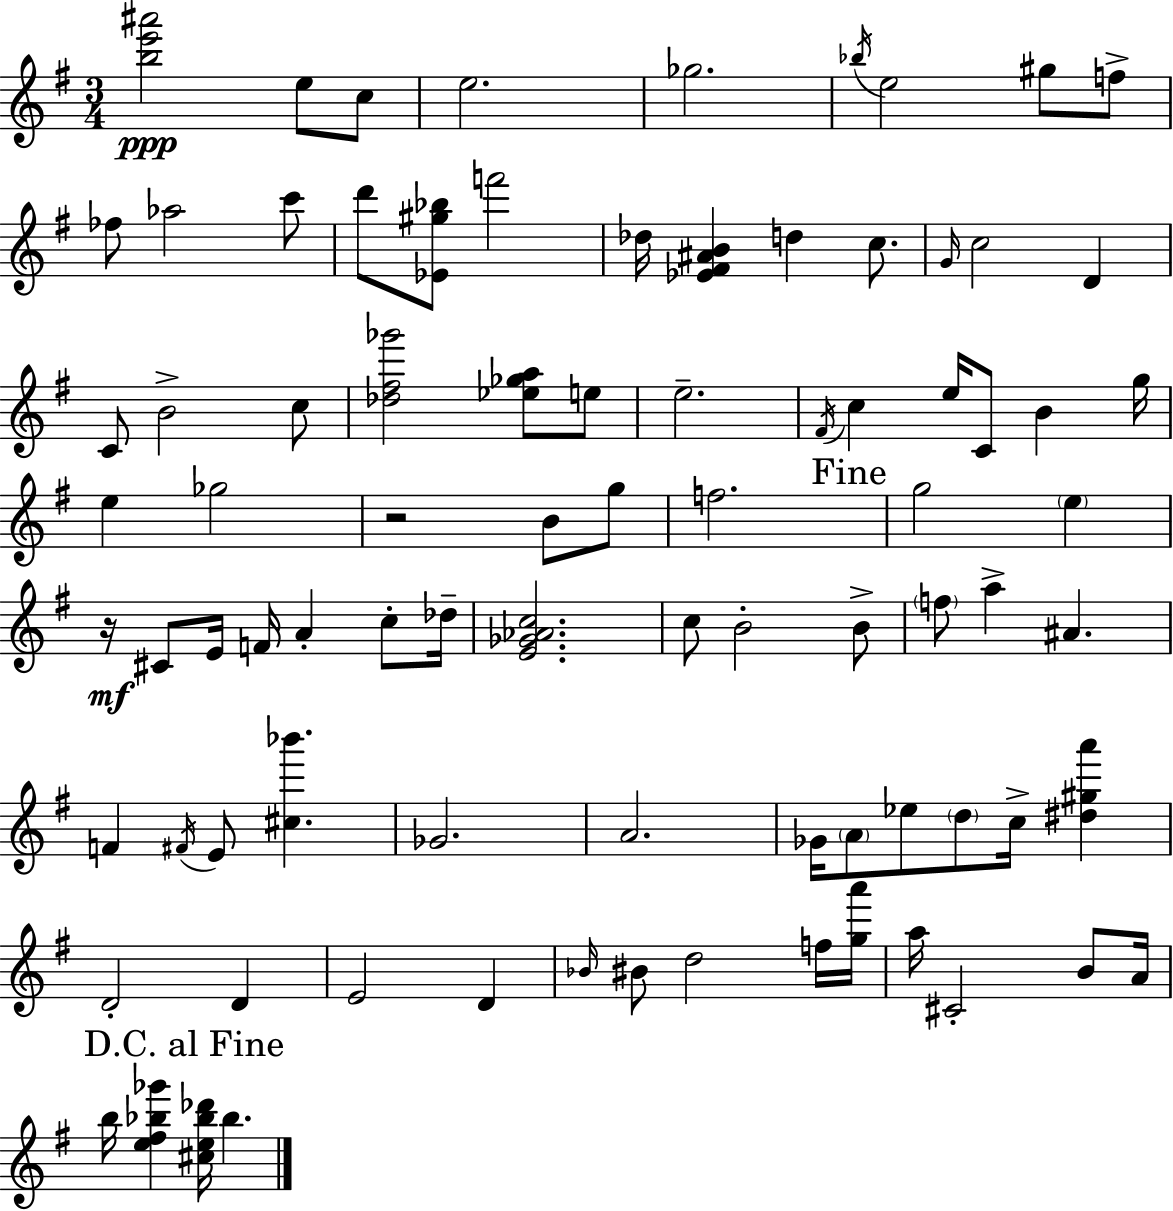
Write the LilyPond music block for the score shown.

{
  \clef treble
  \numericTimeSignature
  \time 3/4
  \key g \major
  <b'' e''' ais'''>2\ppp e''8 c''8 | e''2. | ges''2. | \acciaccatura { bes''16 } e''2 gis''8 f''8-> | \break fes''8 aes''2 c'''8 | d'''8 <ees' gis'' bes''>8 f'''2 | des''16 <ees' fis' ais' b'>4 d''4 c''8. | \grace { g'16 } c''2 d'4 | \break c'8 b'2-> c''8 | <des'' fis'' ges'''>2 <ees'' ges'' a''>8 e''8 | e''2.-- | \acciaccatura { fis'16 } c''4 e''16 c'8 b'4 g''16 | \break e''4 ges''2 | r2 b'8 g''8 | f''2. | \once \override Score.RehearsalMark.break-visibility = #begin-of-line-invisible \once \override Score.RehearsalMark.self-alignment-X = #RIGHT \mark "Fine" g''2 \parenthesize e''4 | \break r16\mf cis'8 e'16 f'16 a'4-. c''8-. des''16-- | <e' ges' aes' c''>2. | c''8 b'2-. b'8-> | \parenthesize f''8 a''4-> ais'4. | \break f'4 \acciaccatura { fis'16 } e'8 <cis'' bes'''>4. | ges'2. | a'2. | ges'16 \parenthesize a'8 ees''8 \parenthesize d''8 c''16-> <dis'' gis'' a'''>4 | \break d'2-. d'4 | e'2 d'4 | \grace { bes'16 } bis'8 d''2 f''16 <g'' a'''>16 | a''16 cis'2-. b'8 a'16 | \break b''16 <e'' fis'' bes'' ges'''>4 <cis'' e'' bes'' des'''>16 bes''4. | \once \override Score.RehearsalMark.break-visibility = #begin-of-line-invisible \once \override Score.RehearsalMark.self-alignment-X = #RIGHT \mark "D.C. al Fine" \bar "|."
}